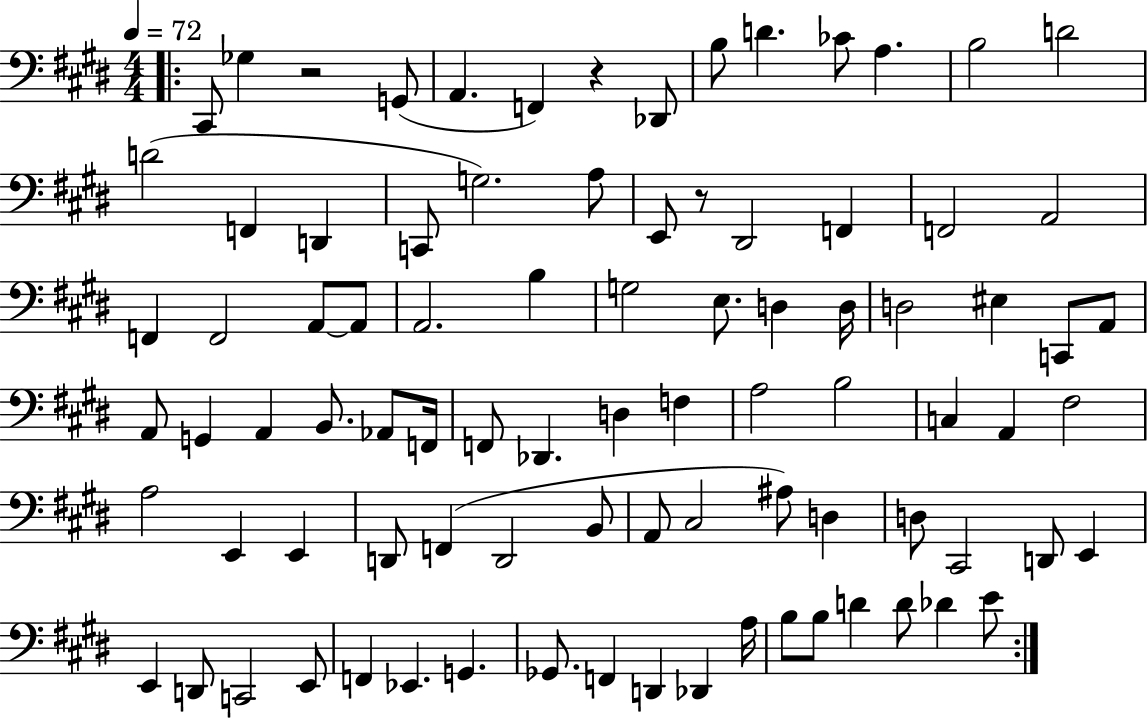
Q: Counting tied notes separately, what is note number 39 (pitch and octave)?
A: G2